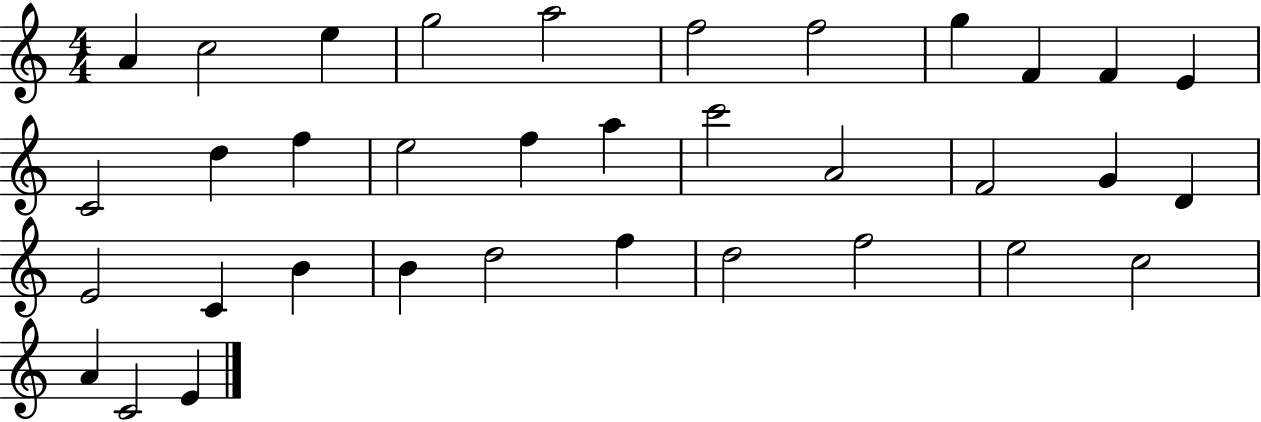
A4/q C5/h E5/q G5/h A5/h F5/h F5/h G5/q F4/q F4/q E4/q C4/h D5/q F5/q E5/h F5/q A5/q C6/h A4/h F4/h G4/q D4/q E4/h C4/q B4/q B4/q D5/h F5/q D5/h F5/h E5/h C5/h A4/q C4/h E4/q